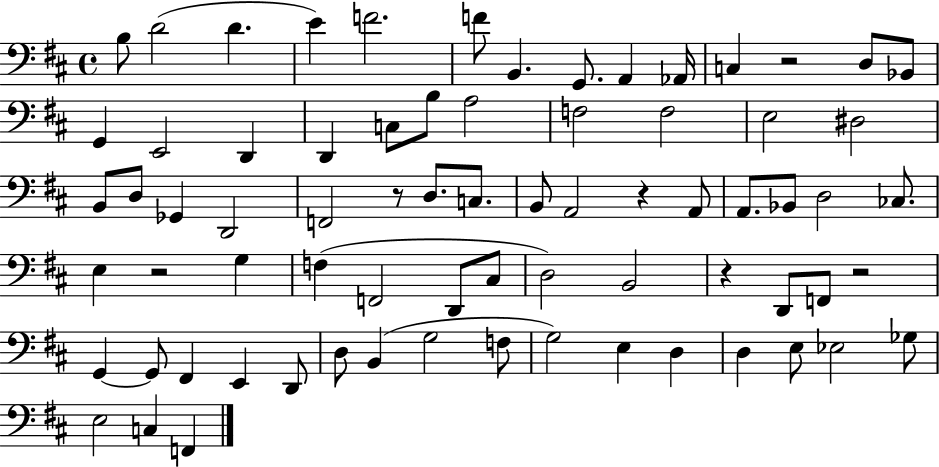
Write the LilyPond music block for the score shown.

{
  \clef bass
  \time 4/4
  \defaultTimeSignature
  \key d \major
  b8 d'2( d'4. | e'4) f'2. | f'8 b,4. g,8. a,4 aes,16 | c4 r2 d8 bes,8 | \break g,4 e,2 d,4 | d,4 c8 b8 a2 | f2 f2 | e2 dis2 | \break b,8 d8 ges,4 d,2 | f,2 r8 d8. c8. | b,8 a,2 r4 a,8 | a,8. bes,8 d2 ces8. | \break e4 r2 g4 | f4( f,2 d,8 cis8 | d2) b,2 | r4 d,8 f,8 r2 | \break g,4~ g,8 fis,4 e,4 d,8 | d8 b,4( g2 f8 | g2) e4 d4 | d4 e8 ees2 ges8 | \break e2 c4 f,4 | \bar "|."
}